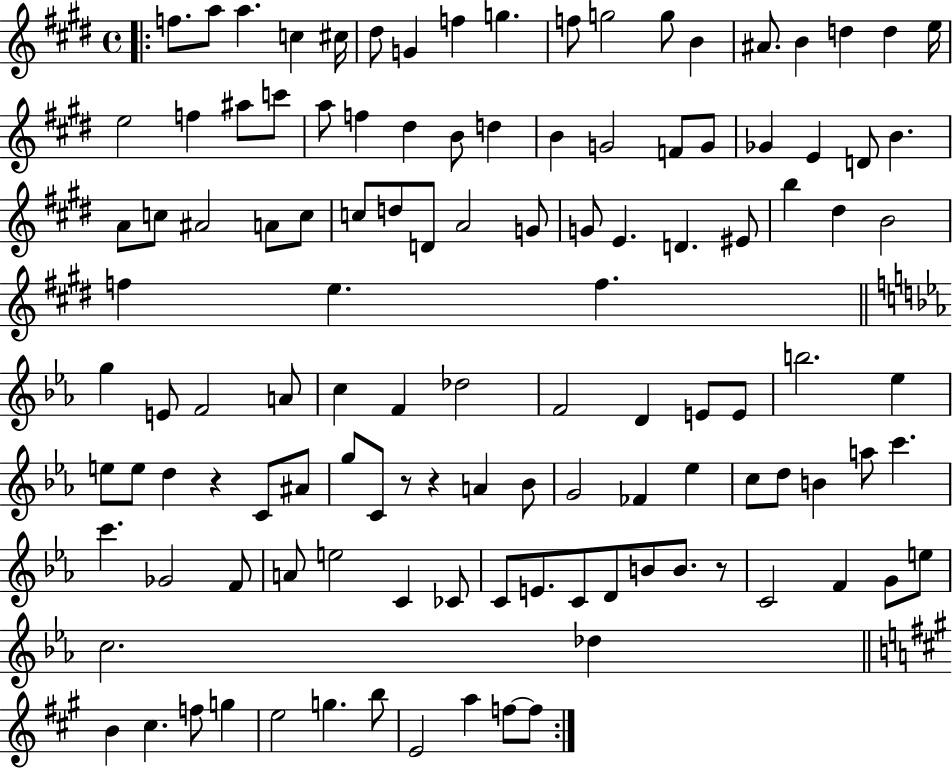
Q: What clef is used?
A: treble